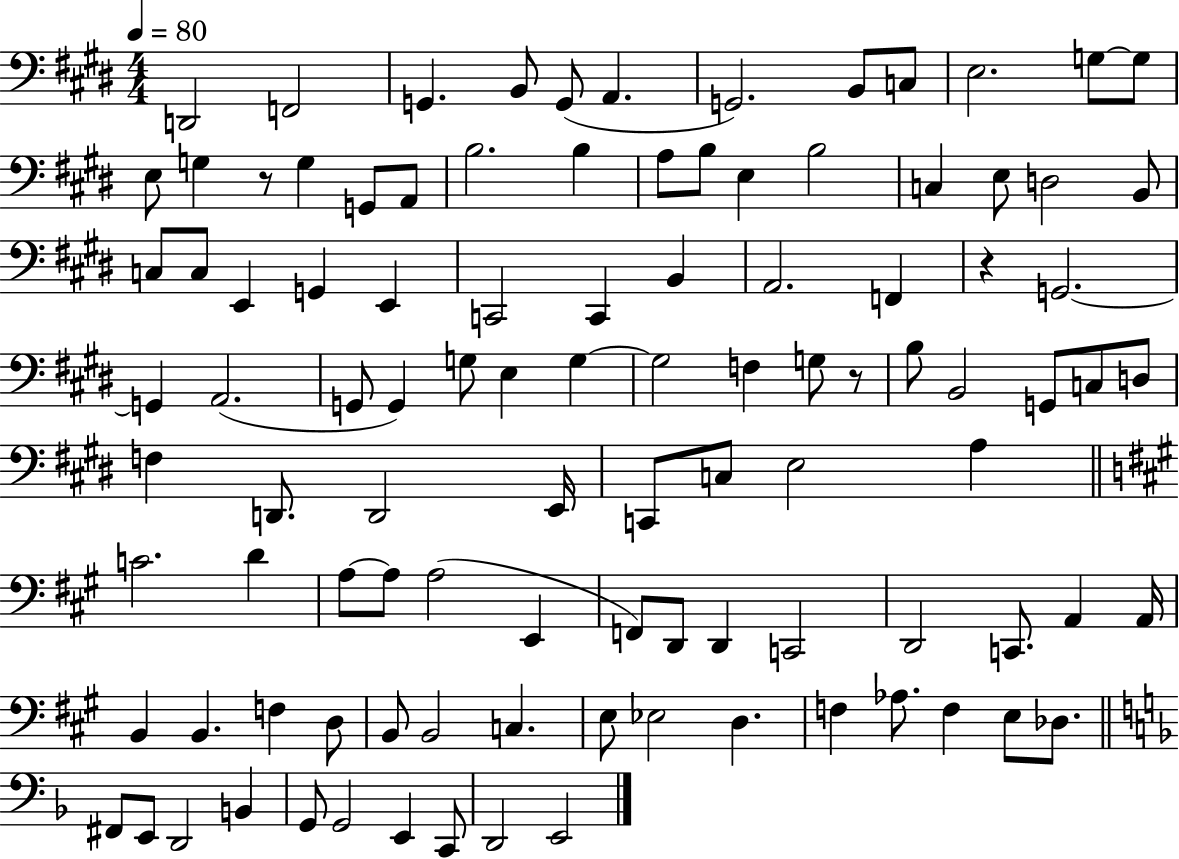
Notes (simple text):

D2/h F2/h G2/q. B2/e G2/e A2/q. G2/h. B2/e C3/e E3/h. G3/e G3/e E3/e G3/q R/e G3/q G2/e A2/e B3/h. B3/q A3/e B3/e E3/q B3/h C3/q E3/e D3/h B2/e C3/e C3/e E2/q G2/q E2/q C2/h C2/q B2/q A2/h. F2/q R/q G2/h. G2/q A2/h. G2/e G2/q G3/e E3/q G3/q G3/h F3/q G3/e R/e B3/e B2/h G2/e C3/e D3/e F3/q D2/e. D2/h E2/s C2/e C3/e E3/h A3/q C4/h. D4/q A3/e A3/e A3/h E2/q F2/e D2/e D2/q C2/h D2/h C2/e. A2/q A2/s B2/q B2/q. F3/q D3/e B2/e B2/h C3/q. E3/e Eb3/h D3/q. F3/q Ab3/e. F3/q E3/e Db3/e. F#2/e E2/e D2/h B2/q G2/e G2/h E2/q C2/e D2/h E2/h